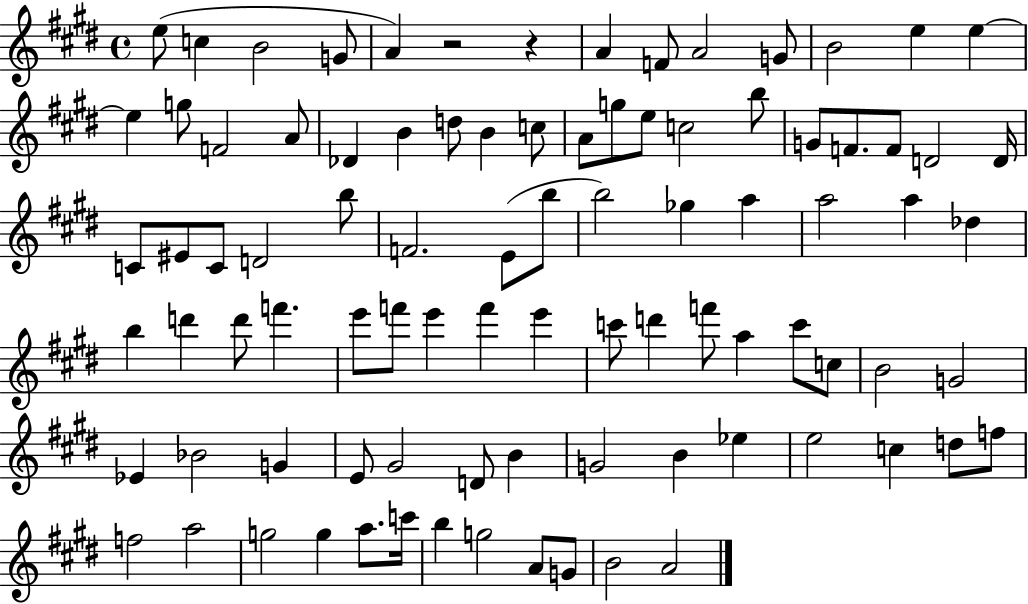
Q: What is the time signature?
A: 4/4